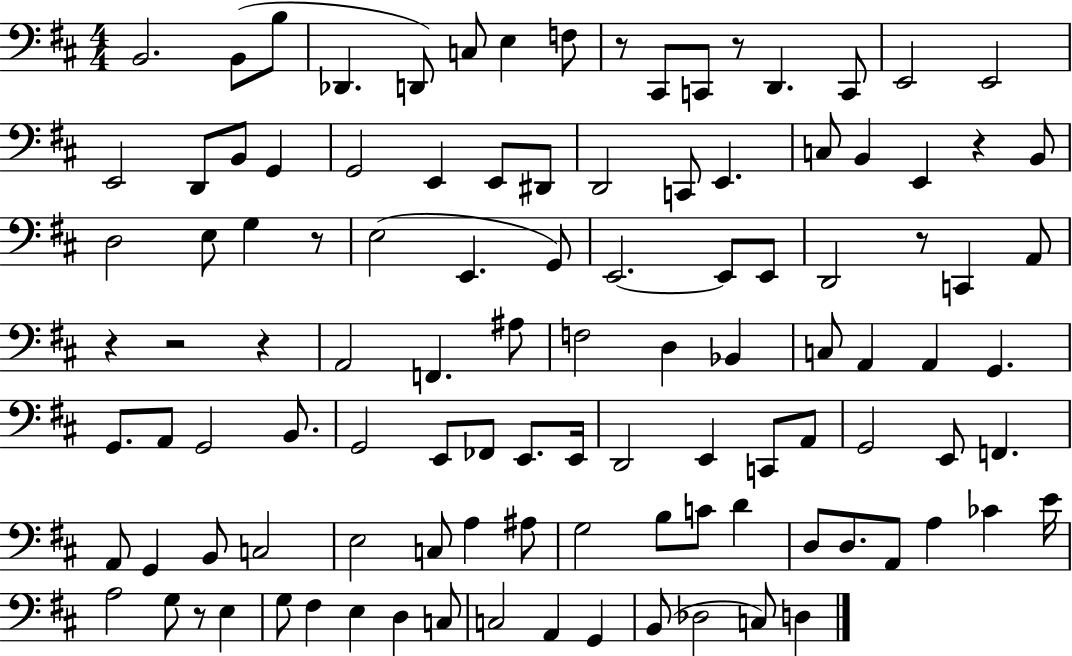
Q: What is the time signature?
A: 4/4